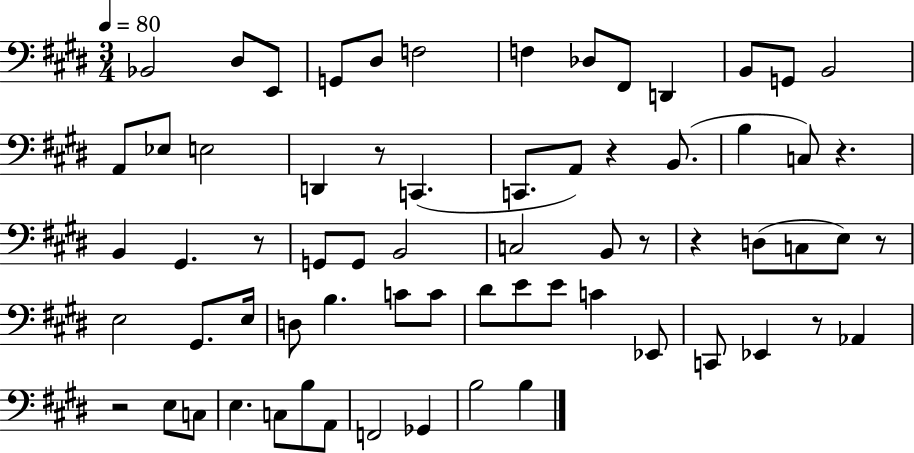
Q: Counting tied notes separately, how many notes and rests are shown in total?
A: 67